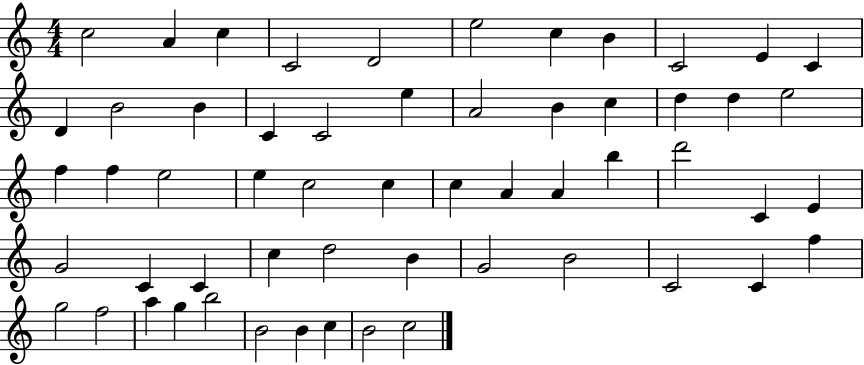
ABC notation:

X:1
T:
M:4/4
L:1/8
K:C
c4 A2 c2 | C4 D4 | e4 c2 B2 | C4 E2 C2 |
D2 B4 B2 | C2 C4 e2 | A4 B2 c2 | d2 d2 e4 |
f2 f2 e4 | e2 c4 c2 | c2 A2 A2 b2 | d'4 C2 E2 |
G4 C2 C2 | c2 d4 B2 | G4 B4 | C4 C2 f2 |
g4 f4 | a2 g2 b4 | B4 B2 c2 | B4 c4 |]